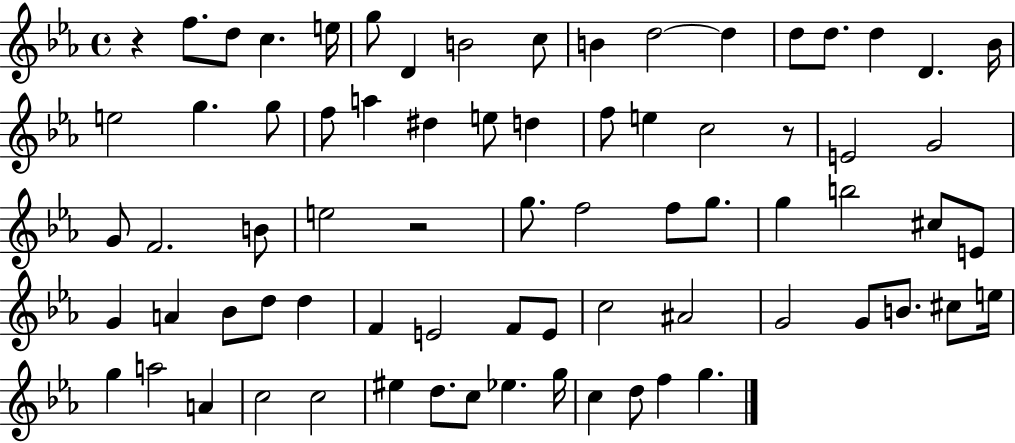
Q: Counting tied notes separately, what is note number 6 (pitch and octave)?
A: D4